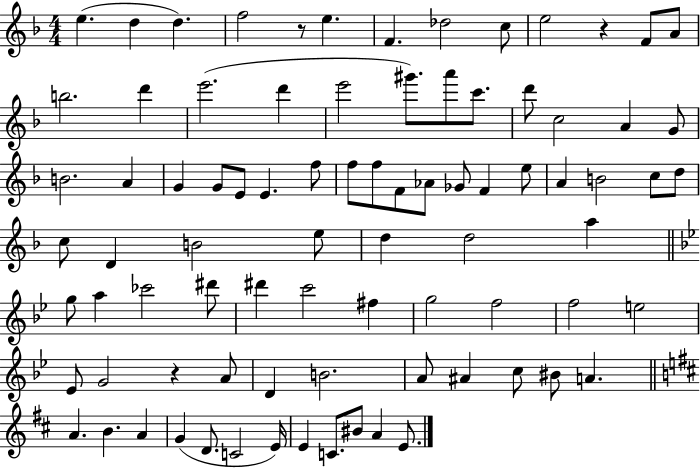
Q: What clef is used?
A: treble